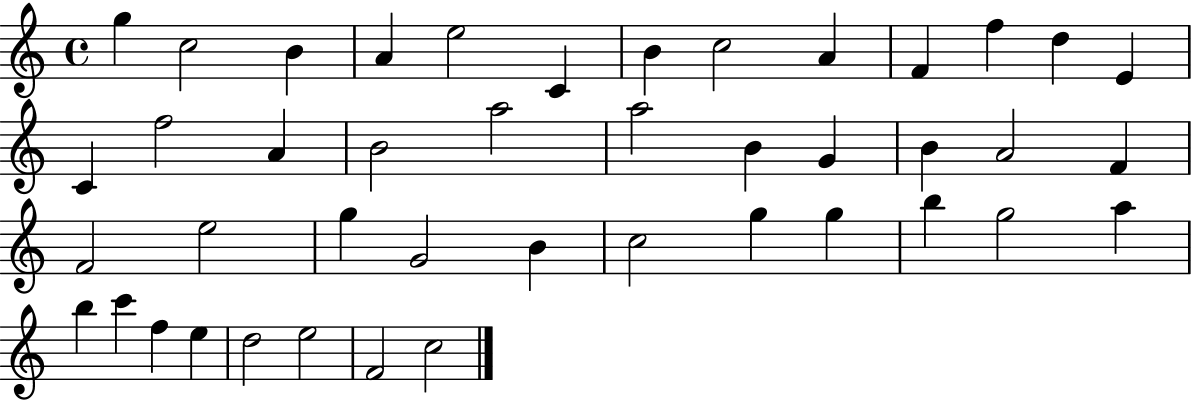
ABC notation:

X:1
T:
M:C
L:1/8
K:C
g2 c4 B2 | A2 e4 C2 | B2 c4 A2 | F2 f2 d2 E2 |
C2 f4 A2 | B4 a4 | a4 B2 G2 | B2 A4 F2 |
F4 e4 | g2 G4 B2 | c4 g2 g2 | b2 g4 a2 |
b2 c'2 f2 e2 | d4 e4 | F4 c4 |]